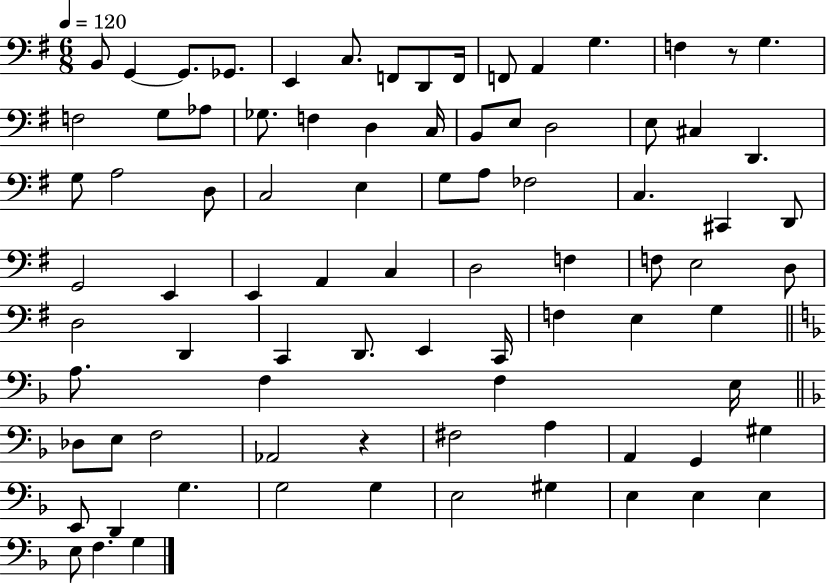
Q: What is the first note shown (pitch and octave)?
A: B2